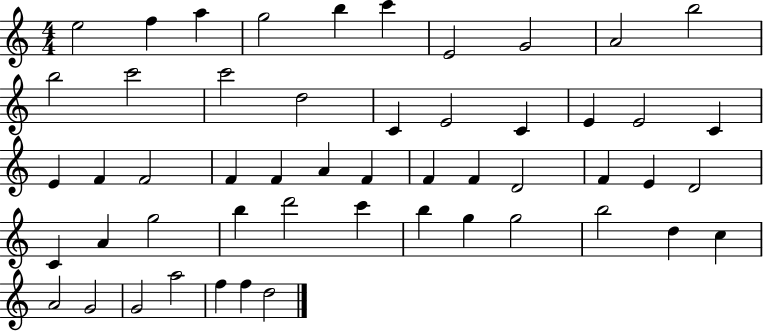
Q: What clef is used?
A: treble